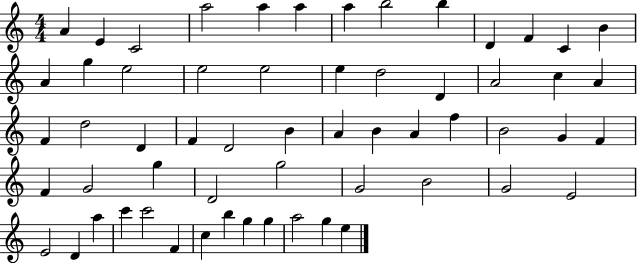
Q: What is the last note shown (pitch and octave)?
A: E5